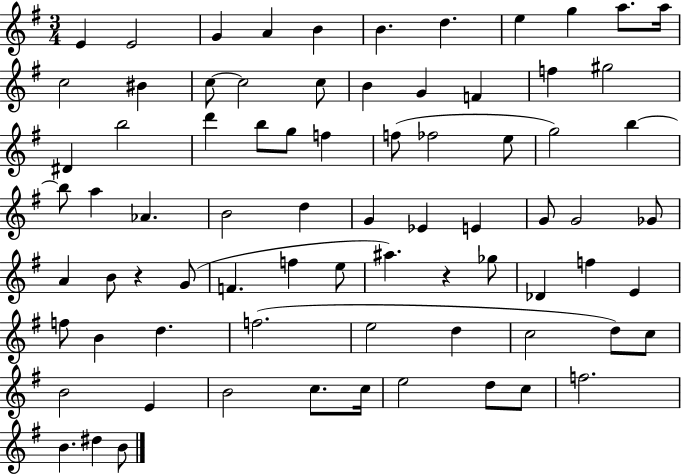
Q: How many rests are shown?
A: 2